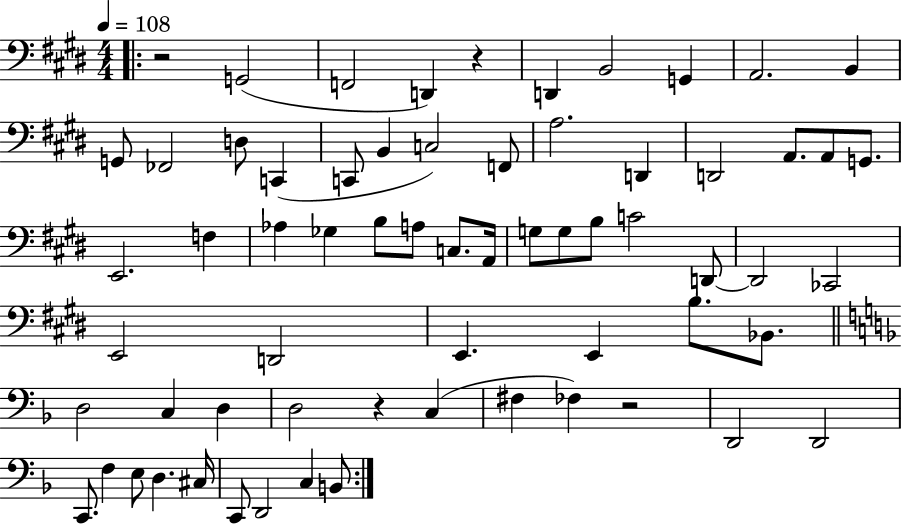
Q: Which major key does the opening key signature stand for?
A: E major